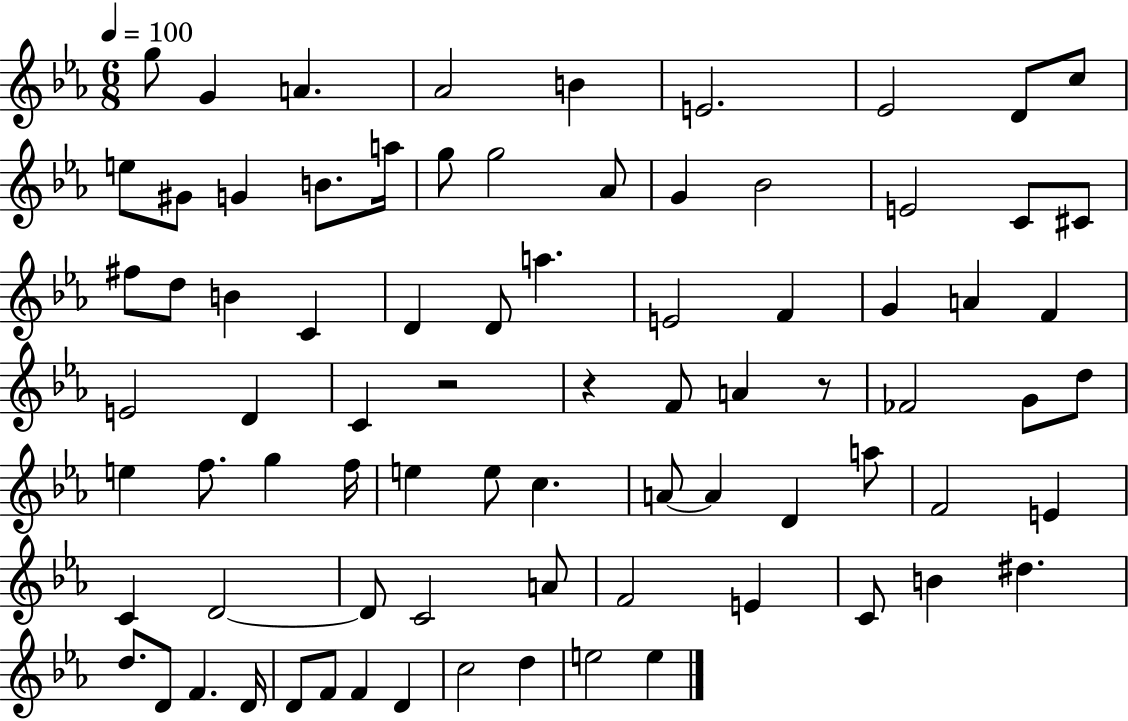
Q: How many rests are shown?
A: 3